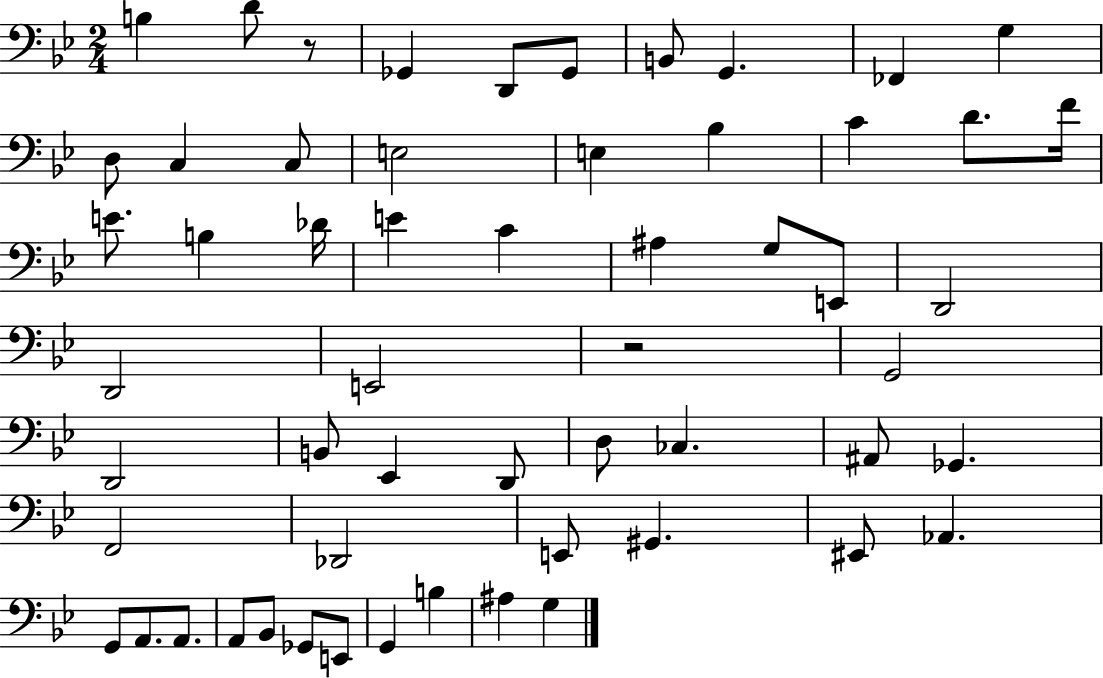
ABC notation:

X:1
T:
M:2/4
L:1/8
K:Bb clef=bass
=B,2 D z | _G,,2 D,, _G,, | =B,, G,,3 | _F,,2 G,2 |
D, C,2 C, | =E,4 | =E,2 B,2 | C2 D3/2 F/2 |
=E3/2 =B,2 _D/2 | =E2 C2 | ^A,2 G, =E,, | D,,4 |
D,,4 | =E,,4 | z4 | G,,4 |
D,,4 | =B,, E,,2 D,, | D, _C,3 | ^A,, _G,,3 |
F,,4 | _D,,4 | =E,, ^G,,3 | ^E,, _A,,3 |
G,, A,,3/2 A,,3/2 | A,, B,, _G,, =E,, | G,,2 =B,2 | ^A,2 G,2 |]